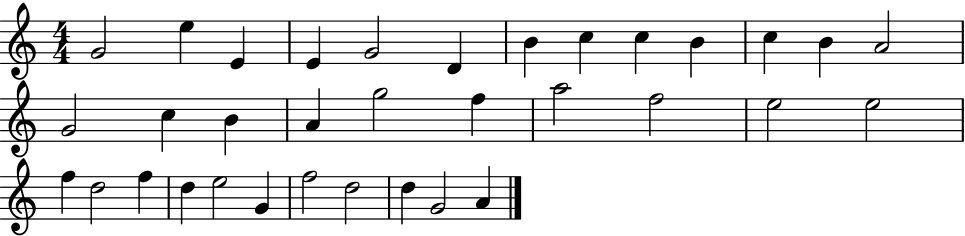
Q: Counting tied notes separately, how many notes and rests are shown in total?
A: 34